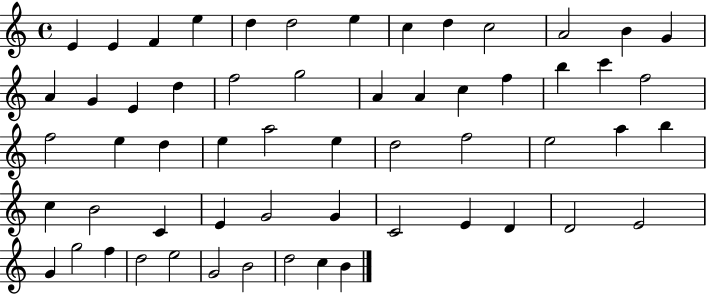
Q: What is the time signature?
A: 4/4